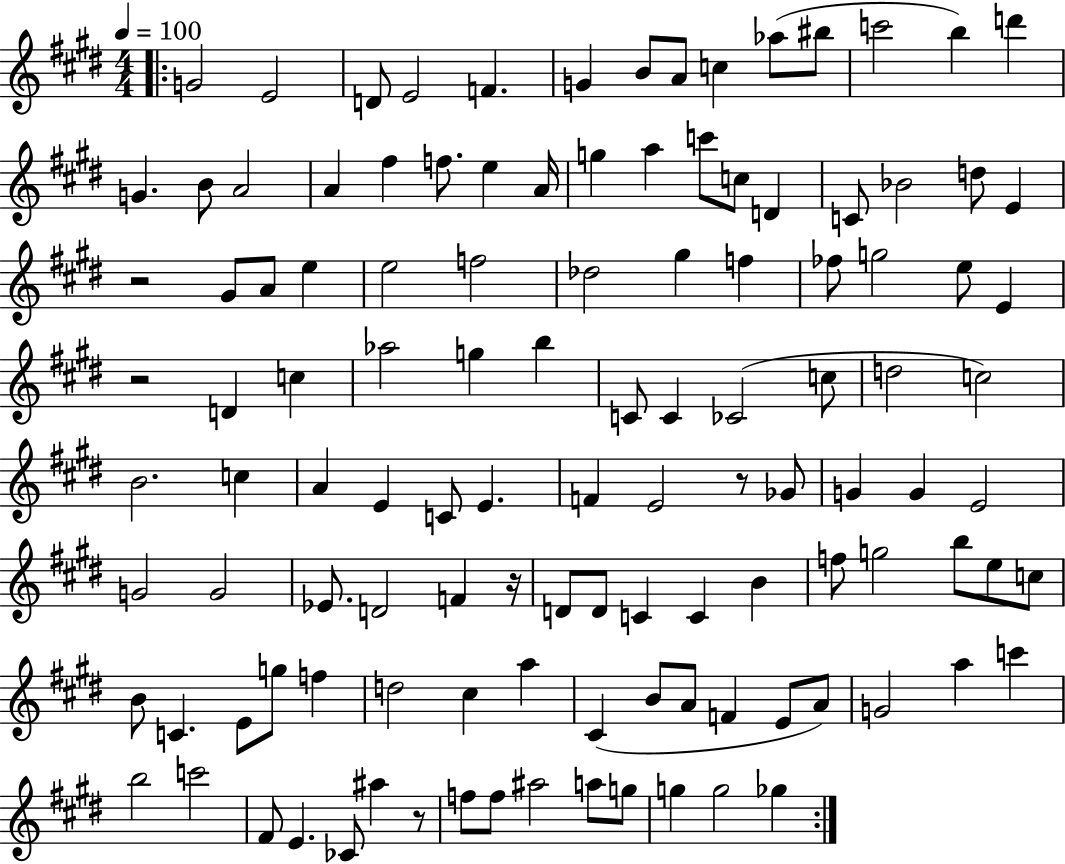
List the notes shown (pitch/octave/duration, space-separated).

G4/h E4/h D4/e E4/h F4/q. G4/q B4/e A4/e C5/q Ab5/e B#5/e C6/h B5/q D6/q G4/q. B4/e A4/h A4/q F#5/q F5/e. E5/q A4/s G5/q A5/q C6/e C5/e D4/q C4/e Bb4/h D5/e E4/q R/h G#4/e A4/e E5/q E5/h F5/h Db5/h G#5/q F5/q Fb5/e G5/h E5/e E4/q R/h D4/q C5/q Ab5/h G5/q B5/q C4/e C4/q Cb4/h C5/e D5/h C5/h B4/h. C5/q A4/q E4/q C4/e E4/q. F4/q E4/h R/e Gb4/e G4/q G4/q E4/h G4/h G4/h Eb4/e. D4/h F4/q R/s D4/e D4/e C4/q C4/q B4/q F5/e G5/h B5/e E5/e C5/e B4/e C4/q. E4/e G5/e F5/q D5/h C#5/q A5/q C#4/q B4/e A4/e F4/q E4/e A4/e G4/h A5/q C6/q B5/h C6/h F#4/e E4/q. Cb4/e A#5/q R/e F5/e F5/e A#5/h A5/e G5/e G5/q G5/h Gb5/q